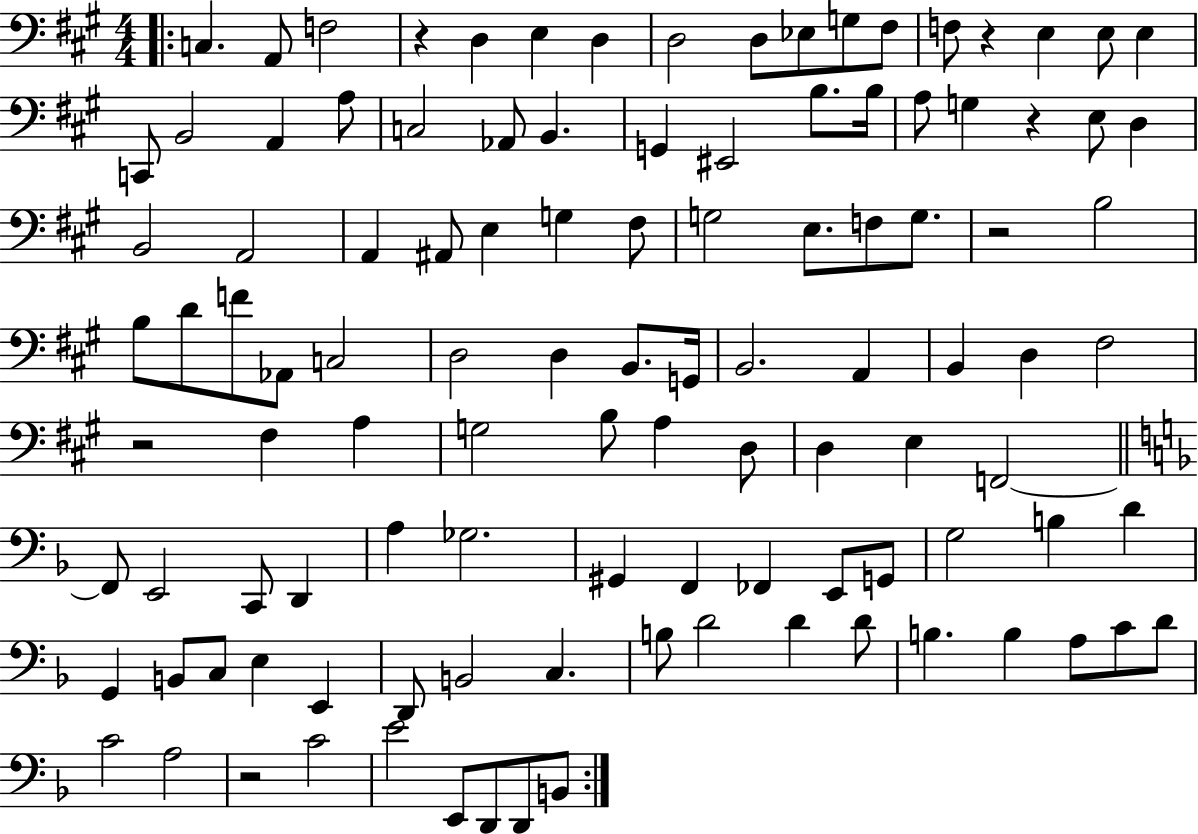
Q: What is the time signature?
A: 4/4